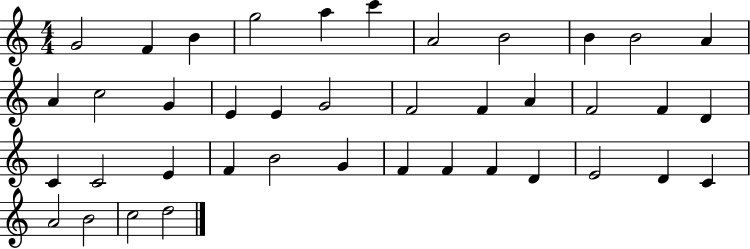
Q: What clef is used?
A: treble